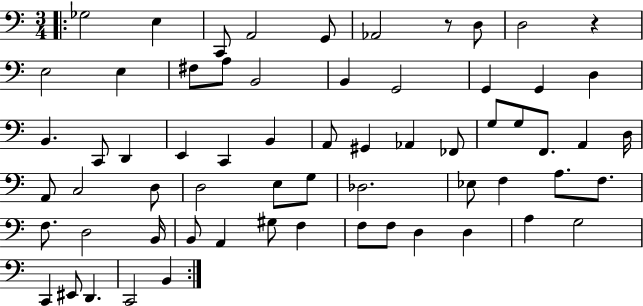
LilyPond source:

{
  \clef bass
  \numericTimeSignature
  \time 3/4
  \key c \major
  \repeat volta 2 { \bar ".|:" ges2 e4 | c,8 a,2 g,8 | aes,2 r8 d8 | d2 r4 | \break e2 e4 | fis8 a8 b,2 | b,4 g,2 | g,4 g,4 d4 | \break b,4. c,8 d,4 | e,4 c,4 b,4 | a,8 gis,4 aes,4 fes,8 | g8 g8 f,8. a,4 d16 | \break a,8 c2 d8 | d2 e8 g8 | des2. | ees8 f4 a8. f8. | \break f8. d2 b,16 | b,8 a,4 gis8 f4 | f8 f8 d4 d4 | a4 g2 | \break c,4 eis,8 d,4. | c,2 b,4 | }
}